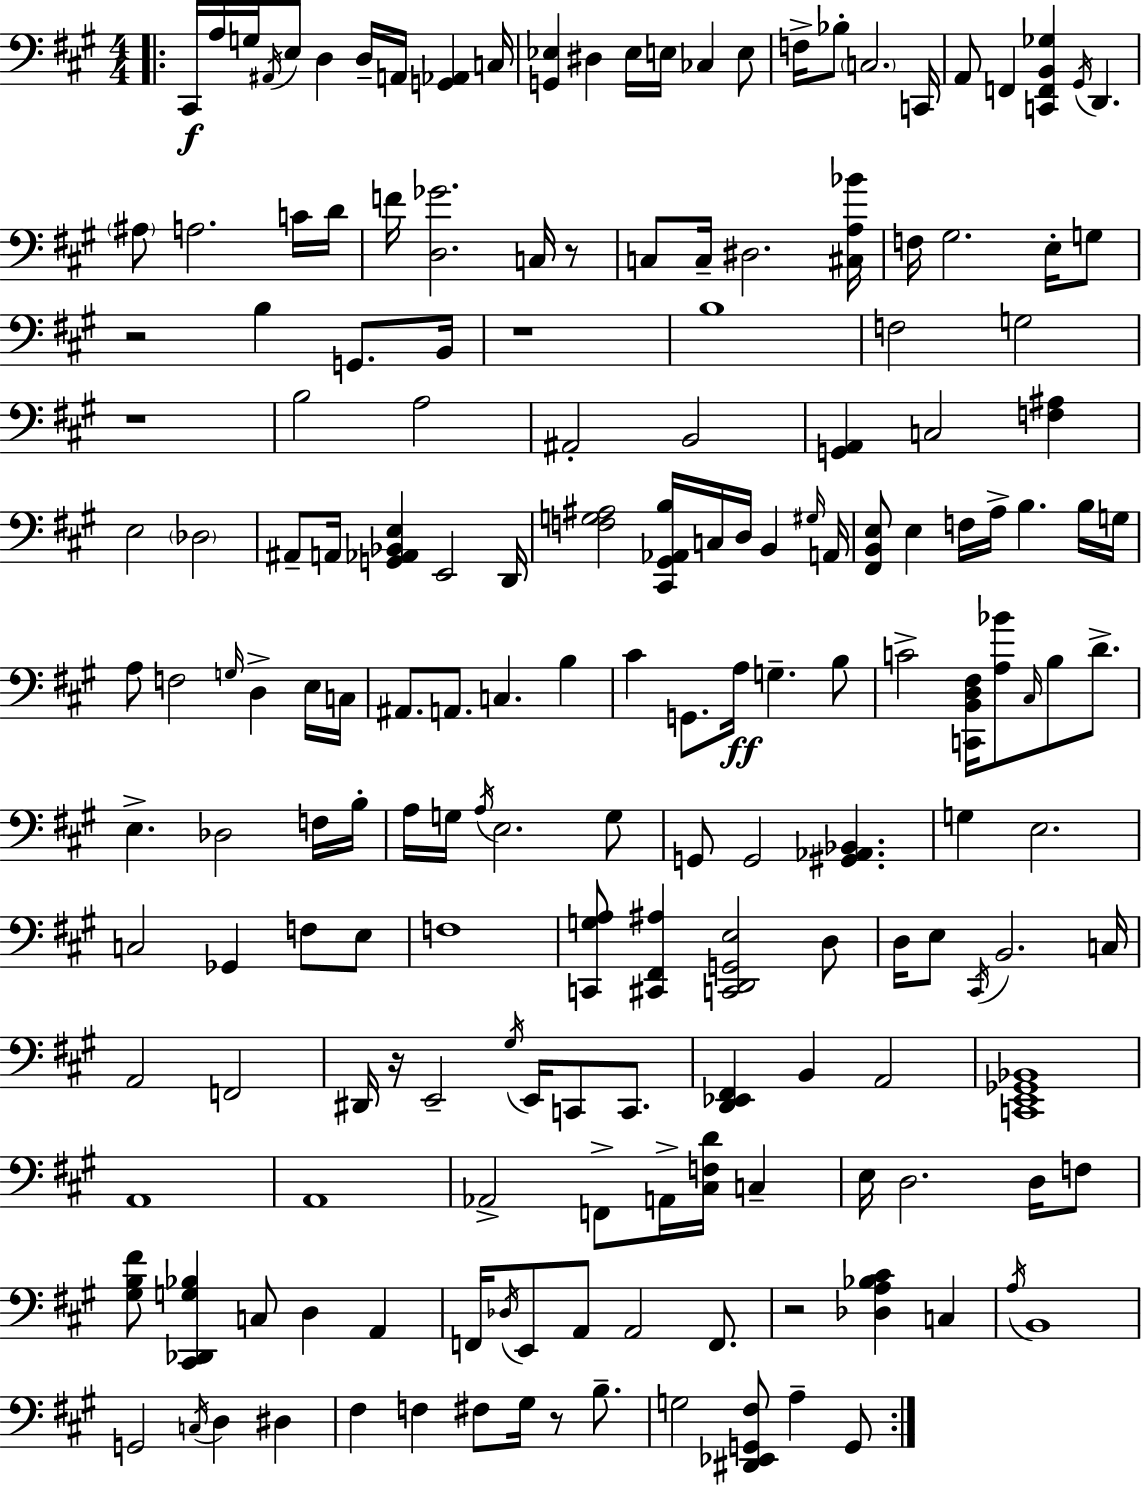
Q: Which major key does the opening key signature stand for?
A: A major